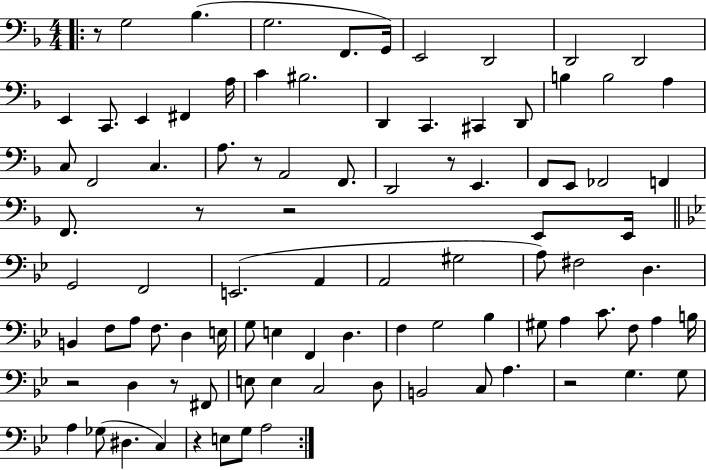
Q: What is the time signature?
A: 4/4